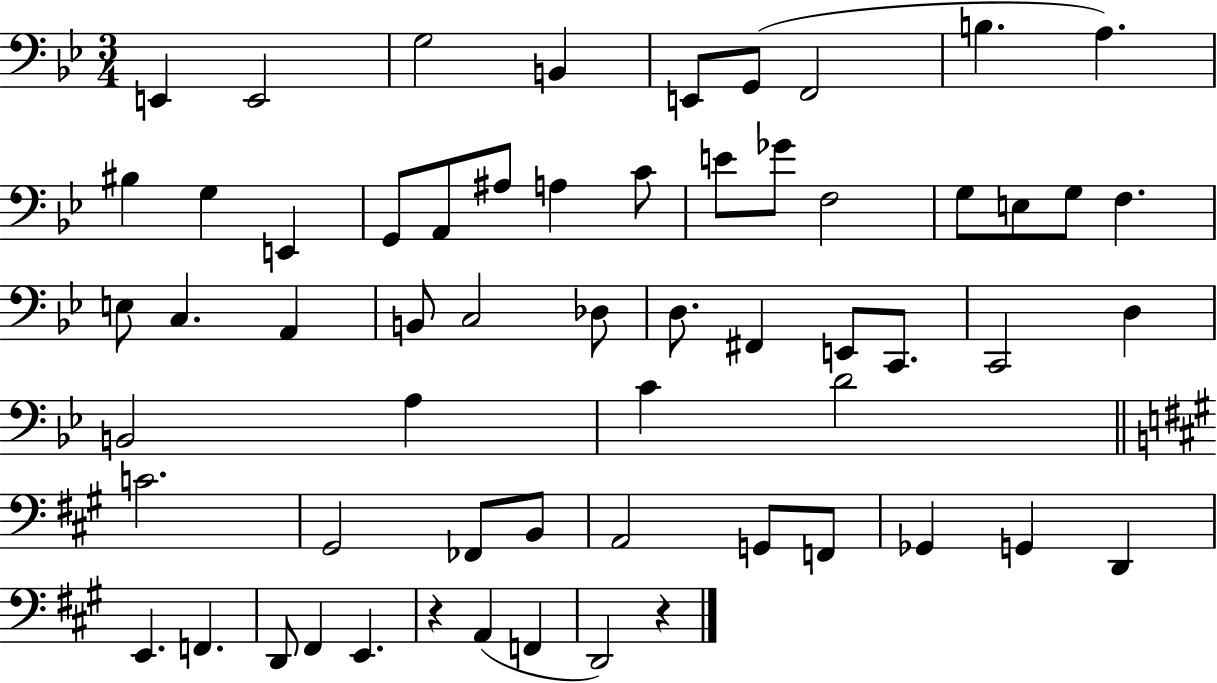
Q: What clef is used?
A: bass